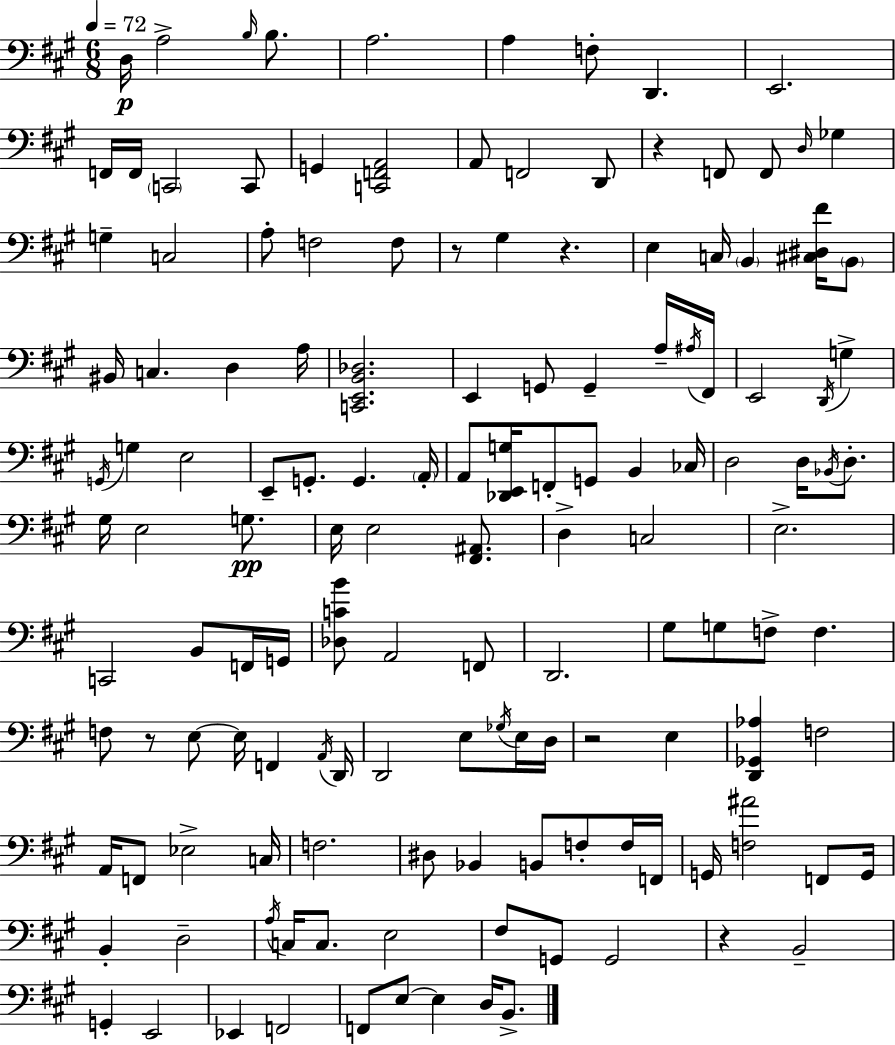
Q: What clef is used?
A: bass